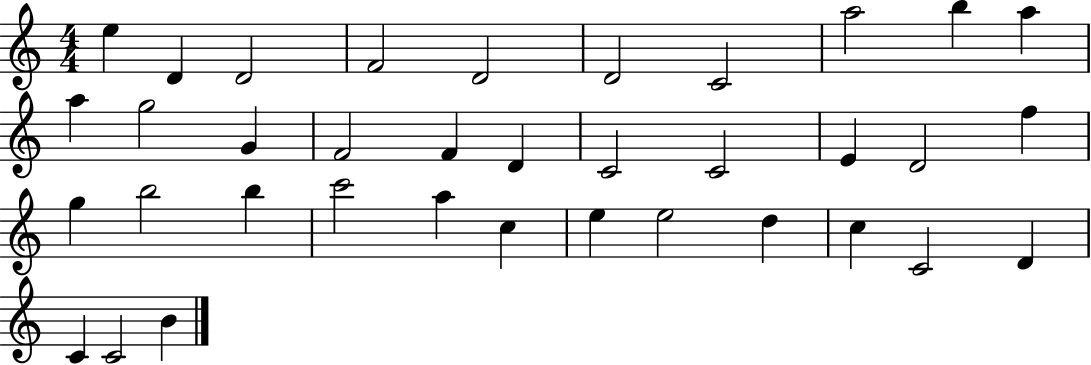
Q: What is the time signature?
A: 4/4